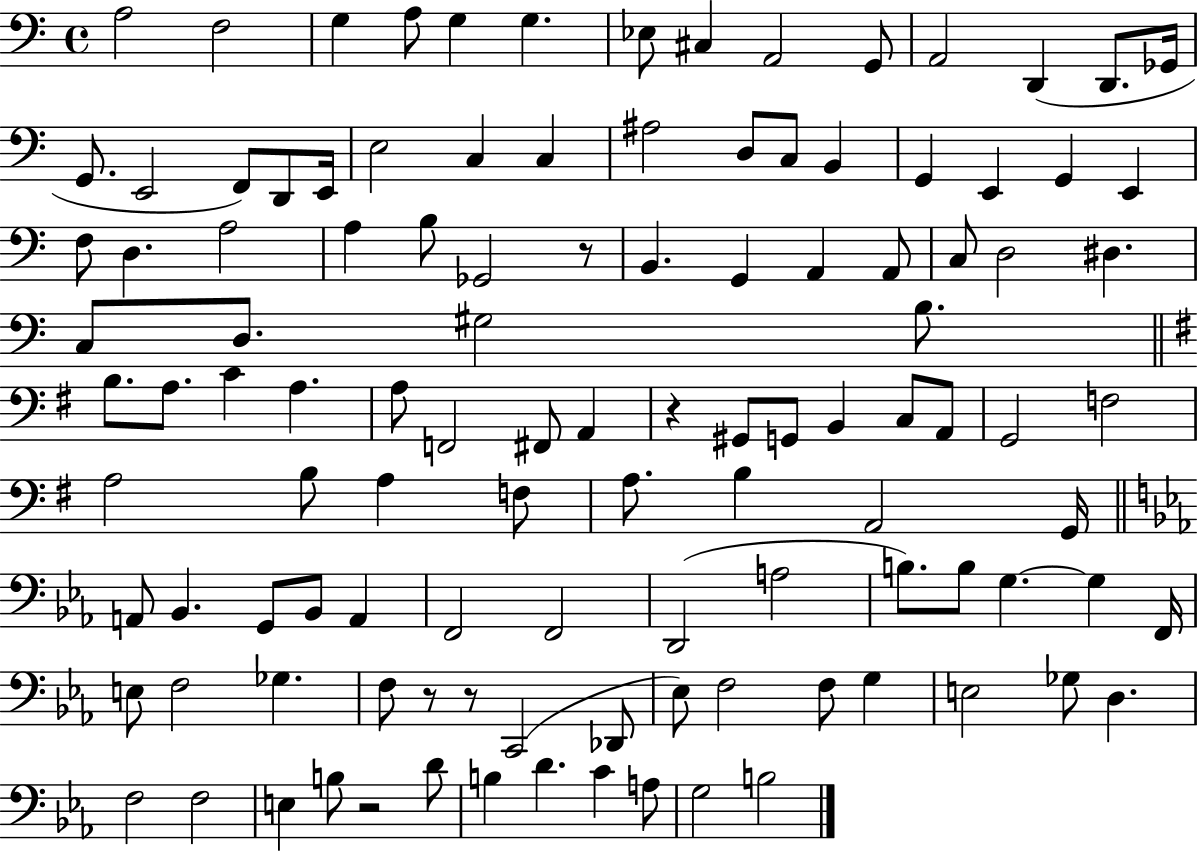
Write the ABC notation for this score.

X:1
T:
M:C
L:1/8
K:C clef=bass
A,4 F,4 | G,2 A, G,2 G,3 | _E, ^C,2 A,,4 G,, | A,,4 (D,,2 D,,3/2 _G,,/2 |
G,,3/2 E,,4 F,,) D,, E,,/2 | E,4 C,2 C,2 | ^A,4 D, C, B,,2 | G,,2 E,,2 G,,2 E,,2 |
F, D,3 A,4 | A,2 B, _G,,4 z | B,,3 G,,2 A,,2 A,, | C, D,4 ^D,3 |
C, D,3/2 ^G,4 B,3/2 ||
K:Em clef=bass
B,3/2 A,3/2 C2 A,3 | A, =F,,4 ^F,, A,,2 | z2 ^G,, =G,, B,,2 C, A,, | G,,4 =F,4 |
A,4 B, A,2 =F, | A,3/2 B,2 A,,4 G,,/2 ||
K:Cm clef=bass
=A,, B,,3 G,, B,, =A,,2 | F,,4 F,,4 | (D,,4 =A,4 | =B,3/2) =B, G,3- G,2 F,,/2 |
=E, F,4 _G,3 | F, z z (C,,4 _D,, | E,) F,4 F, G,2 | =E,4 _G, D,3 |
F,4 F,4 | =E,2 =B, z4 D | =B,2 D3 C2 =A, | G,4 =B,4 |]